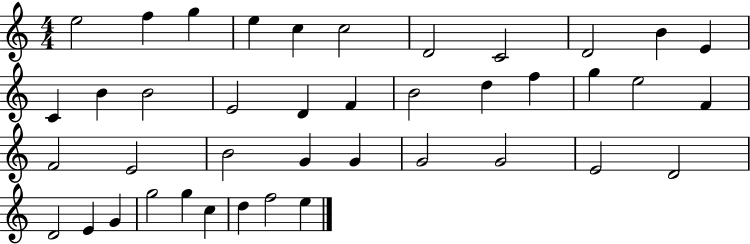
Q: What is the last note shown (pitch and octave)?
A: E5